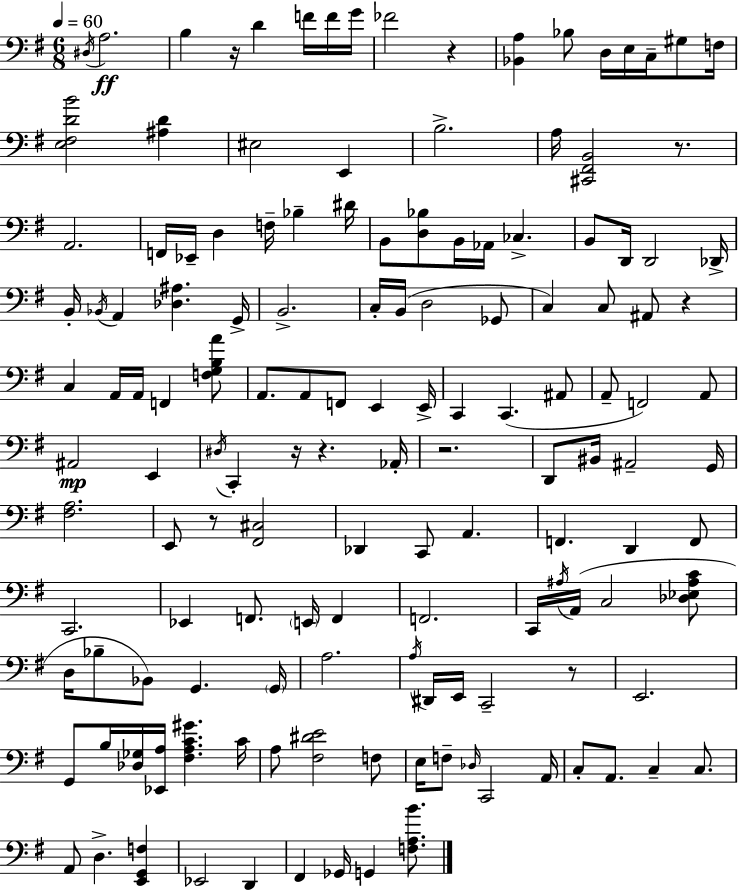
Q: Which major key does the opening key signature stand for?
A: G major